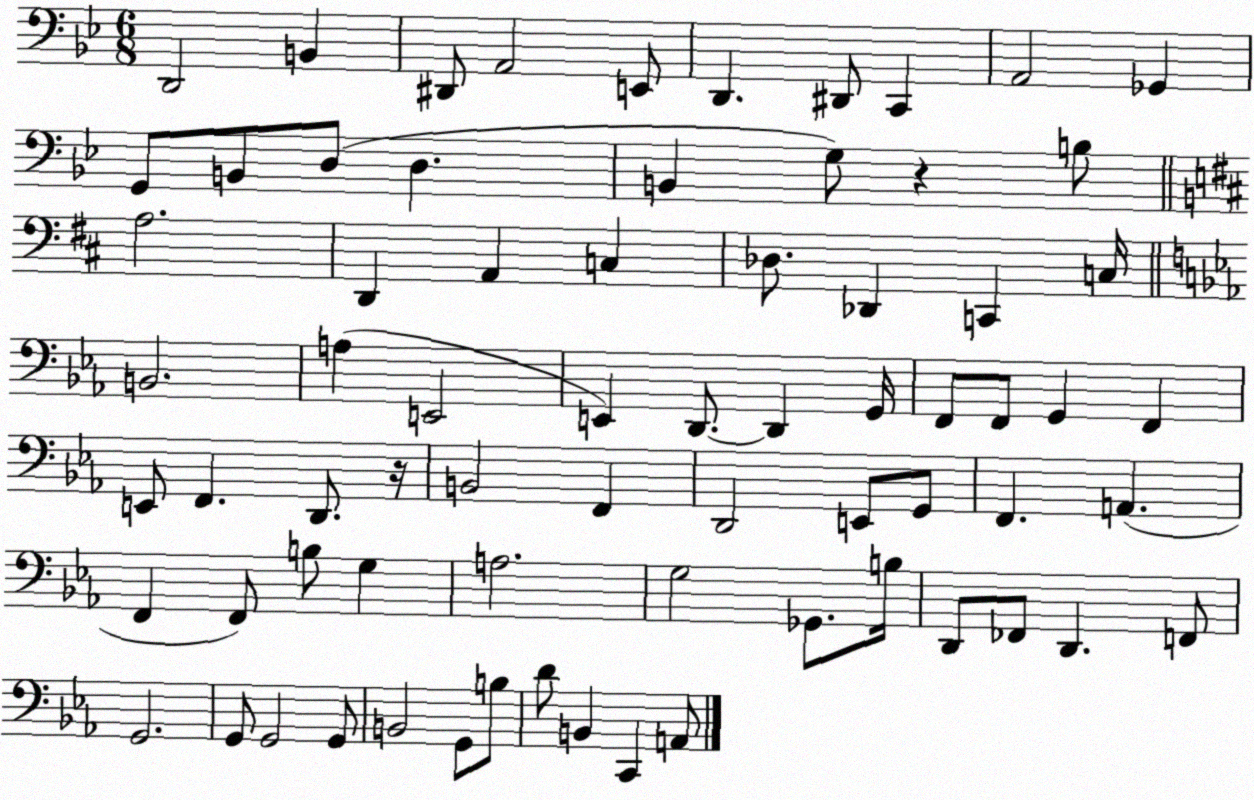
X:1
T:
M:6/8
L:1/8
K:Bb clef=bass
D,,4 =B,,2 | ^D,, A,,4 =E,, | D,,3 ^D,, C,,2 | A,,4 _G,,2 |
G,, =B,, (D, D,3 | =B,,2 G,) z2 =B, ||
K:Bm clef=bass
A,6 | D,,2 A,,2 =C,2 | _D,3/2 _D,,2 =C,,2 =C,/2 ||
K:Eb clef=bass
=B,,6 | (=A,2 =E,,4 | =E,,2) D,,3/2- D,,2 G,,/2 | F,, F,, G,,2 F,,2 |
=E,, F,,3 D,,3/2 z/2 | =B,,4 F,,2 | D,,4 =E,, G,, | F,,3 (=A,,3 |
F,,2 F,,) =B, G,2 | =A,6 | G,4 _G,,3/2 =B,/2 | D,, _F,, D,,3 =F,, |
G,,6 | G,, G,,4 G,, | =B,,4 G,, =B, | D =B,,2 C,,2 =A,, |]